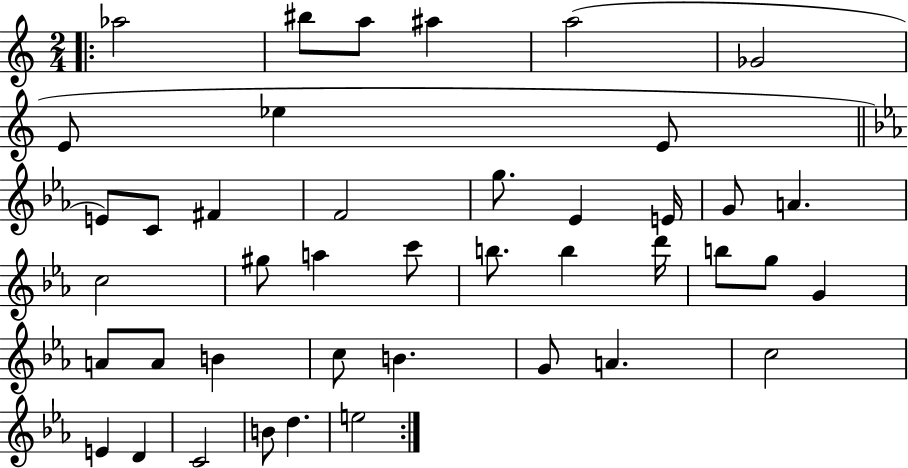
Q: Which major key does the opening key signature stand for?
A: C major